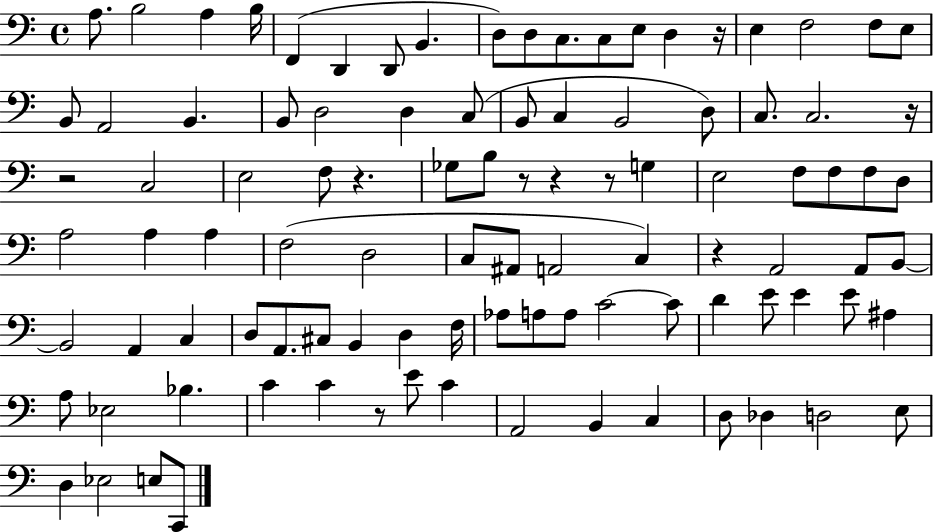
A3/e. B3/h A3/q B3/s F2/q D2/q D2/e B2/q. D3/e D3/e C3/e. C3/e E3/e D3/q R/s E3/q F3/h F3/e E3/e B2/e A2/h B2/q. B2/e D3/h D3/q C3/e B2/e C3/q B2/h D3/e C3/e. C3/h. R/s R/h C3/h E3/h F3/e R/q. Gb3/e B3/e R/e R/q R/e G3/q E3/h F3/e F3/e F3/e D3/e A3/h A3/q A3/q F3/h D3/h C3/e A#2/e A2/h C3/q R/q A2/h A2/e B2/e B2/h A2/q C3/q D3/e A2/e. C#3/e B2/q D3/q F3/s Ab3/e A3/e A3/e C4/h C4/e D4/q E4/e E4/q E4/e A#3/q A3/e Eb3/h Bb3/q. C4/q C4/q R/e E4/e C4/q A2/h B2/q C3/q D3/e Db3/q D3/h E3/e D3/q Eb3/h E3/e C2/e